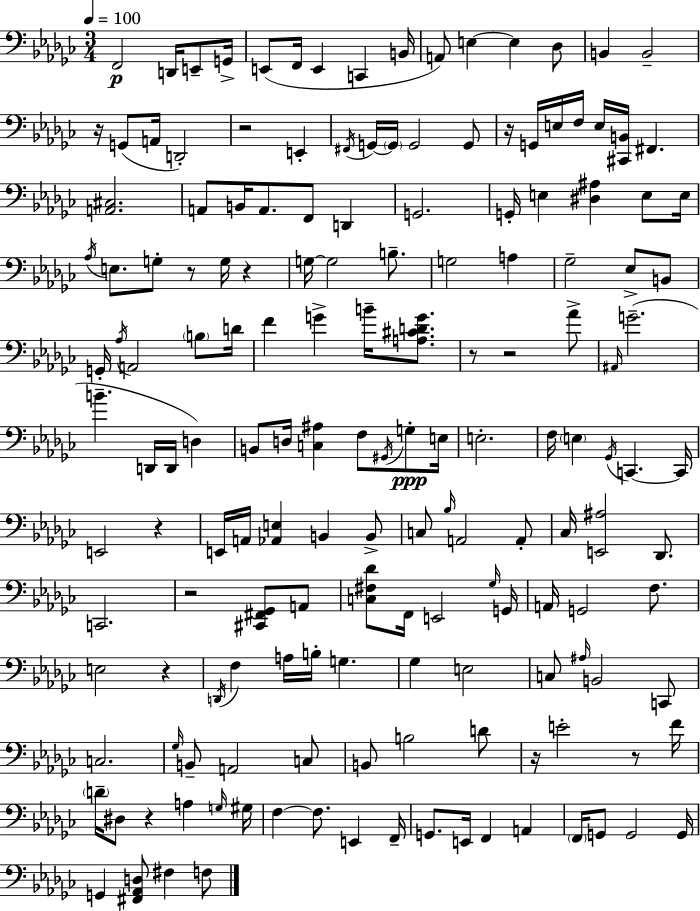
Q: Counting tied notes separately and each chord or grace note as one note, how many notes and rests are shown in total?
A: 163